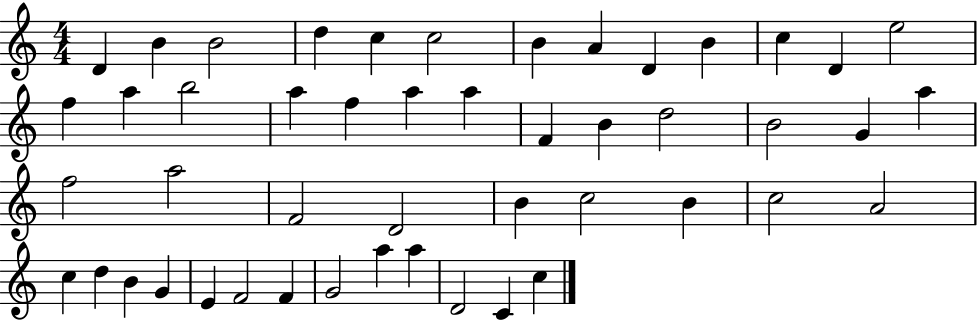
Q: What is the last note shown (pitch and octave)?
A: C5